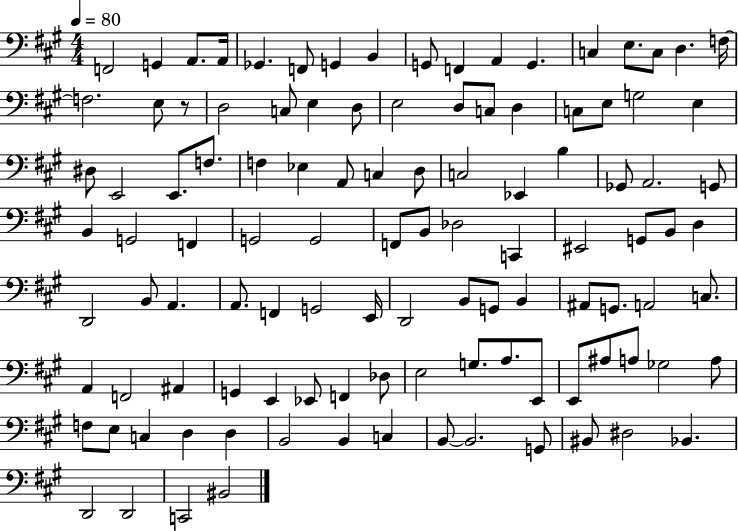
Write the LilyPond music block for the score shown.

{
  \clef bass
  \numericTimeSignature
  \time 4/4
  \key a \major
  \tempo 4 = 80
  f,2 g,4 a,8. a,16 | ges,4. f,8 g,4 b,4 | g,8 f,4 a,4 g,4. | c4 e8. c8 d4. f16~ | \break f2. e8 r8 | d2 c8 e4 d8 | e2 d8 c8 d4 | c8 e8 g2 e4 | \break dis8 e,2 e,8. f8. | f4 ees4 a,8 c4 d8 | c2 ees,4 b4 | ges,8 a,2. g,8 | \break b,4 g,2 f,4 | g,2 g,2 | f,8 b,8 des2 c,4 | eis,2 g,8 b,8 d4 | \break d,2 b,8 a,4. | a,8. f,4 g,2 e,16 | d,2 b,8 g,8 b,4 | ais,8 g,8. a,2 c8. | \break a,4 f,2 ais,4 | g,4 e,4 ees,8 f,4 des8 | e2 g8. a8. e,8 | e,8 ais8 a8 ges2 a8 | \break f8 e8 c4 d4 d4 | b,2 b,4 c4 | b,8~ b,2. g,8 | bis,8 dis2 bes,4. | \break d,2 d,2 | c,2 bis,2 | \bar "|."
}